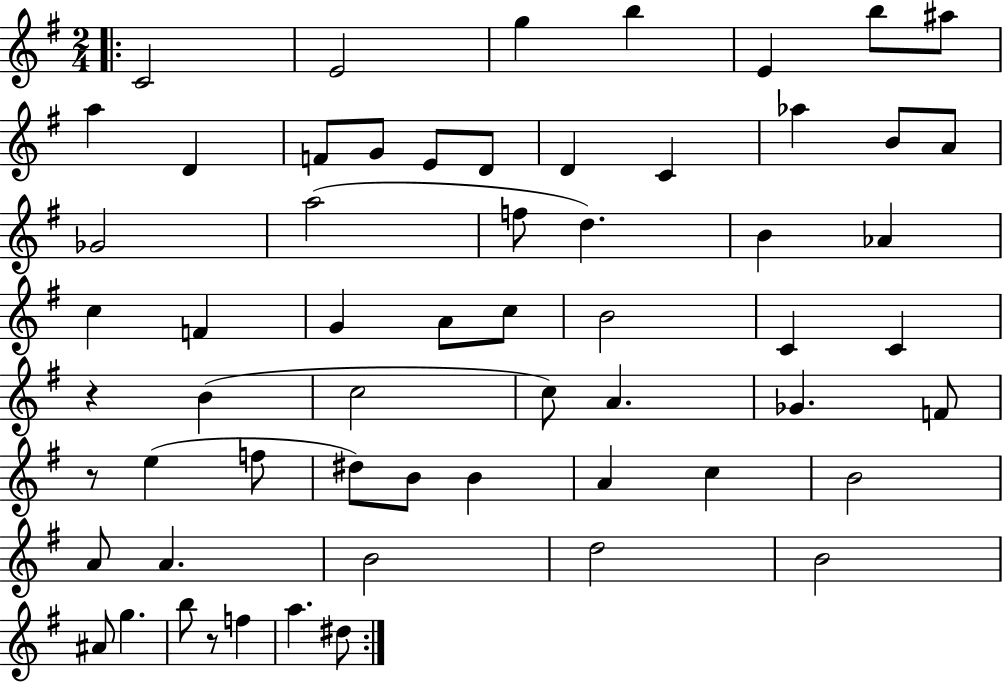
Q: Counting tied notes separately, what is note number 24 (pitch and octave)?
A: Ab4